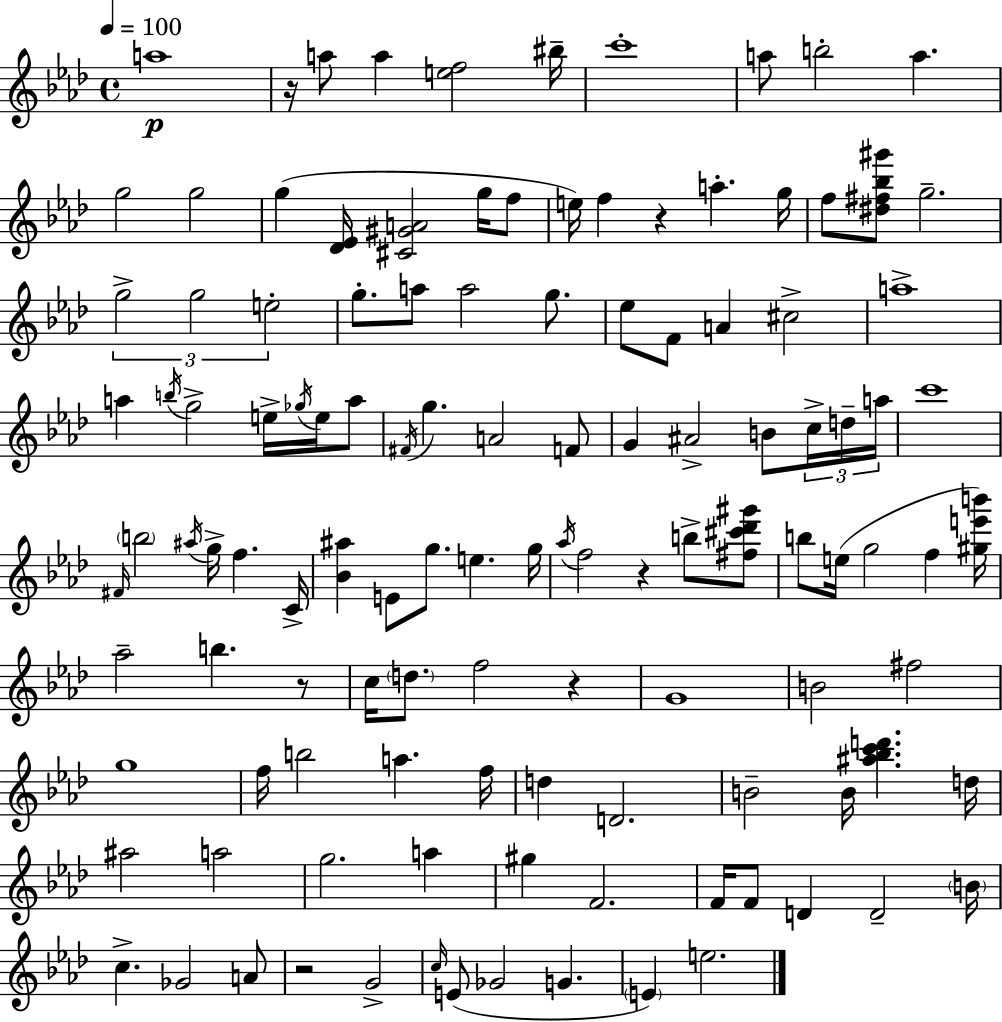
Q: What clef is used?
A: treble